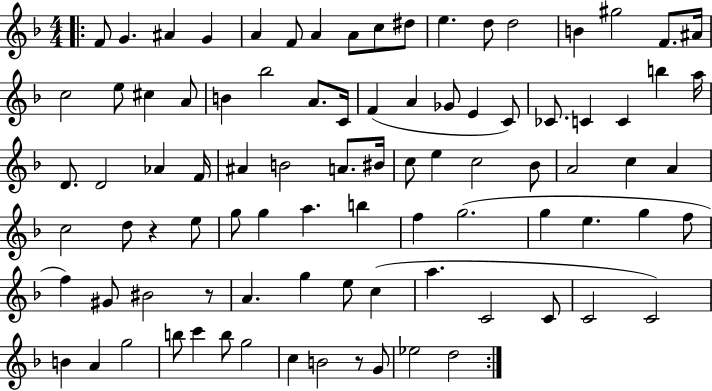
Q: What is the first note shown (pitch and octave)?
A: F4